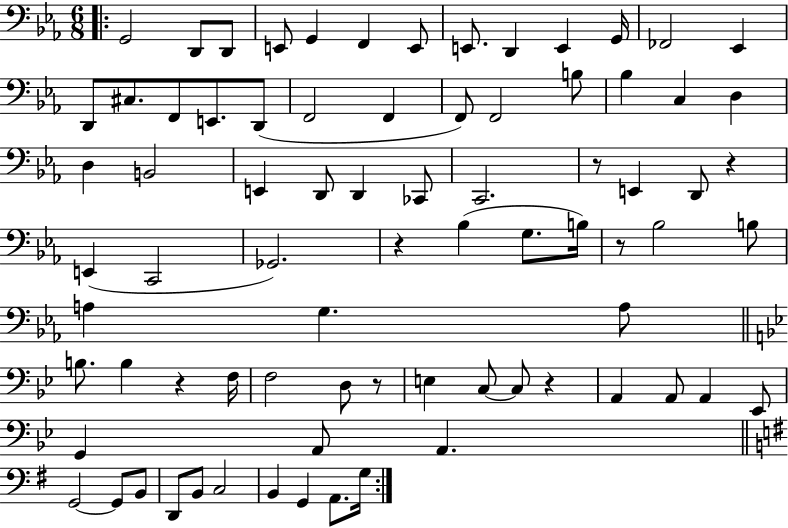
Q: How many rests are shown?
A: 7